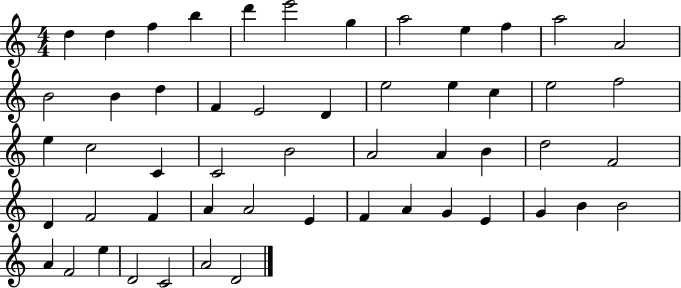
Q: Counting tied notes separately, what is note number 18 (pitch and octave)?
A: D4